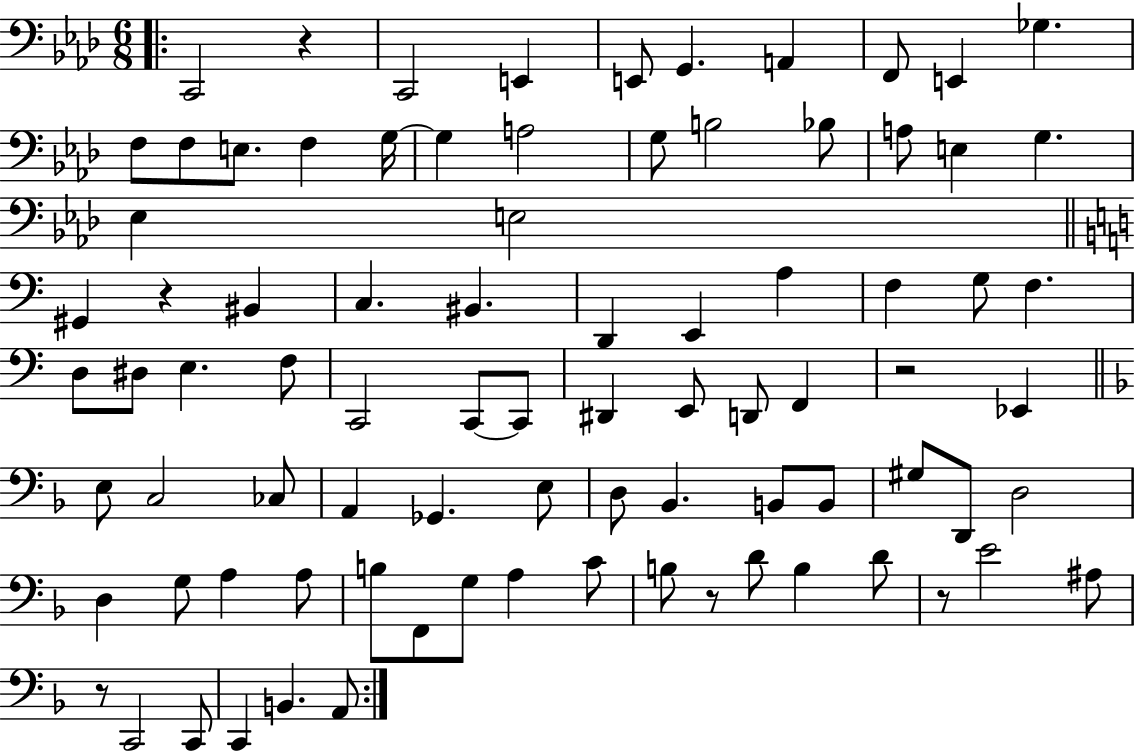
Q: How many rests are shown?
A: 6